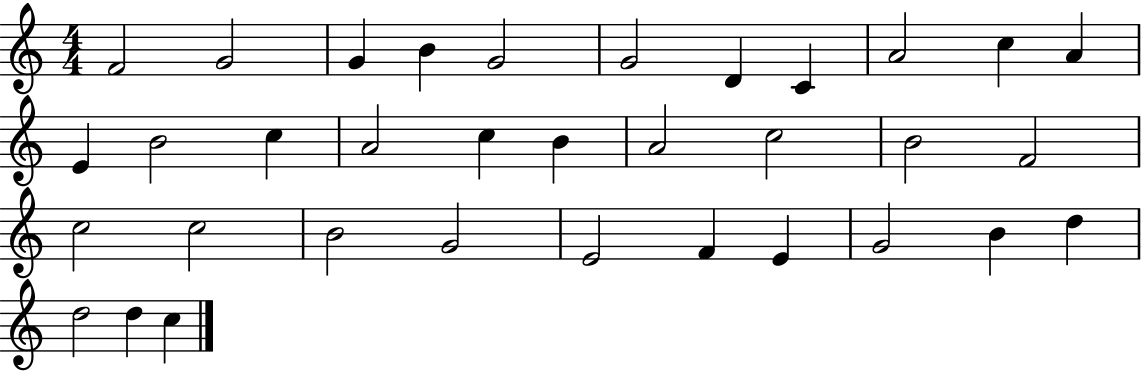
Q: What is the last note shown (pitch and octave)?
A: C5